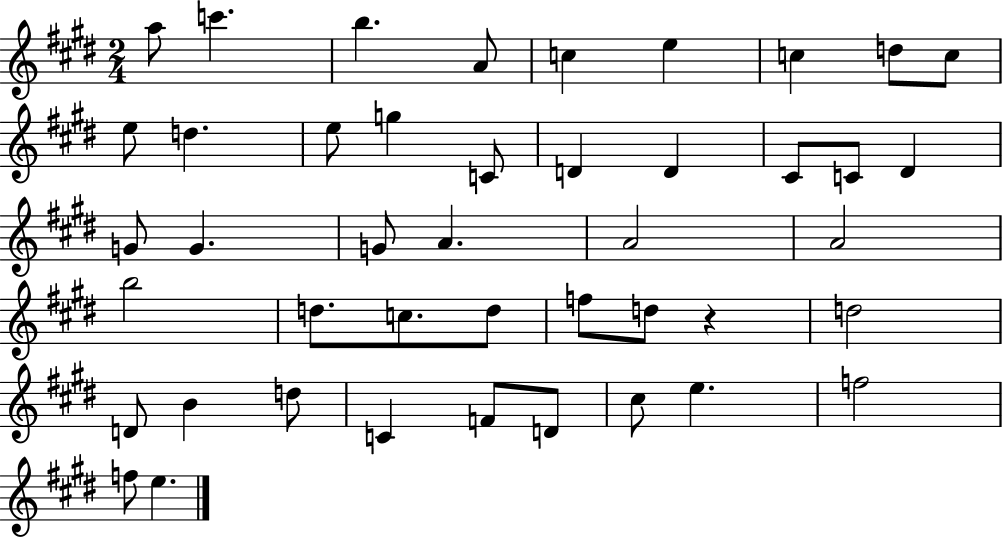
A5/e C6/q. B5/q. A4/e C5/q E5/q C5/q D5/e C5/e E5/e D5/q. E5/e G5/q C4/e D4/q D4/q C#4/e C4/e D#4/q G4/e G4/q. G4/e A4/q. A4/h A4/h B5/h D5/e. C5/e. D5/e F5/e D5/e R/q D5/h D4/e B4/q D5/e C4/q F4/e D4/e C#5/e E5/q. F5/h F5/e E5/q.